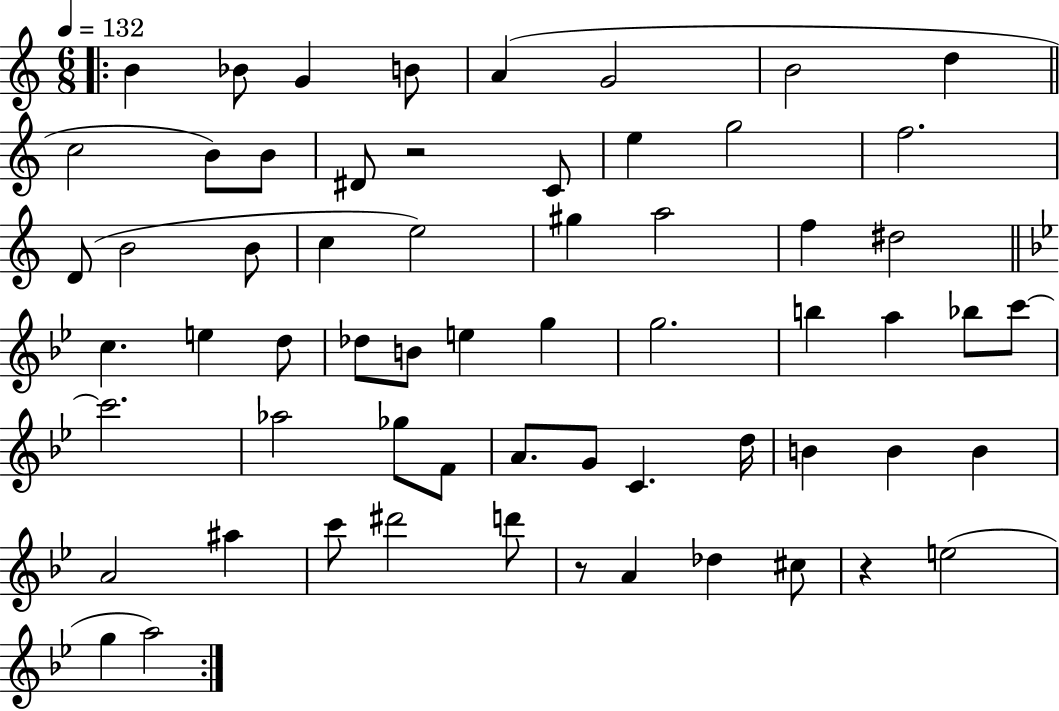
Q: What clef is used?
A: treble